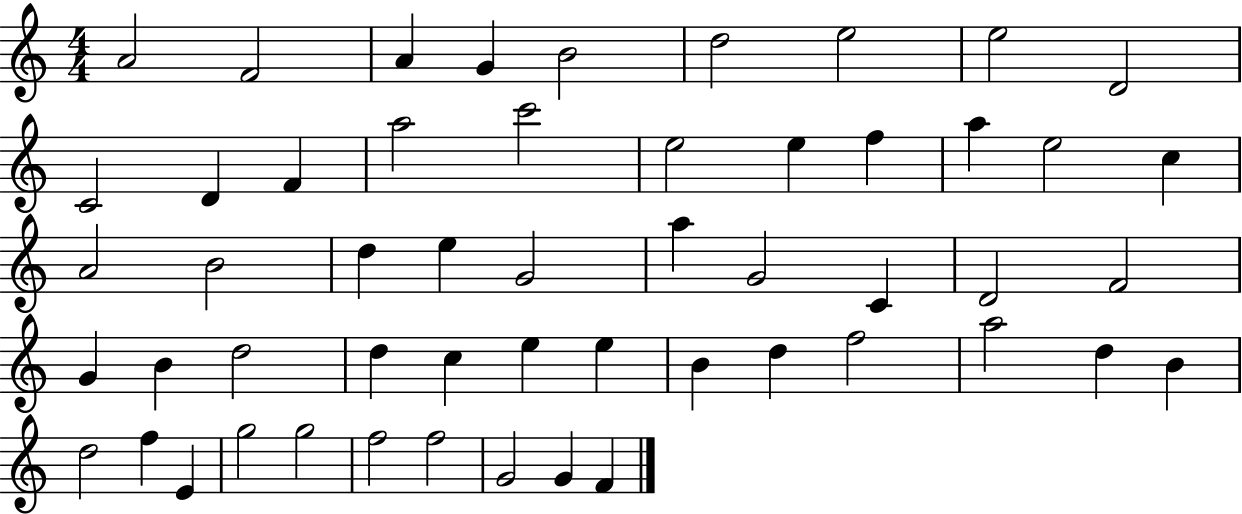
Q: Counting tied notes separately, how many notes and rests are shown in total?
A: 53